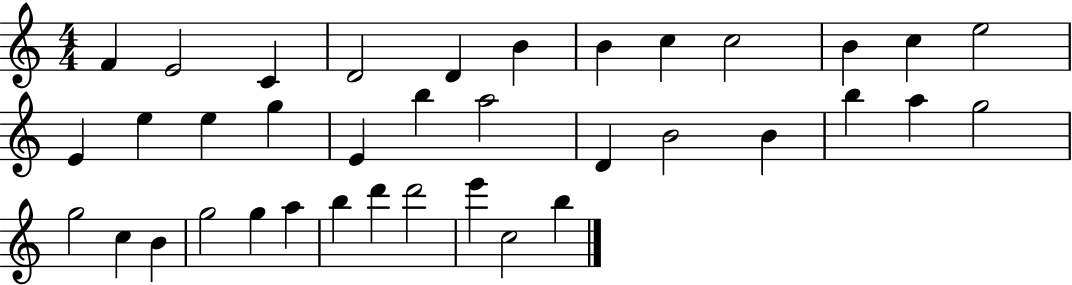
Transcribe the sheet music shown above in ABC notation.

X:1
T:
M:4/4
L:1/8
K:C
F2 E4 C2 | D4 D2 B2 | B2 c2 c4 | B2 c2 e4 |
E2 e2 e2 g2 | E2 b2 a4 | D2 B4 B2 | b2 a2 g4 |
g4 c2 B2 | g4 g2 a2 | b2 d'2 d'4 | e'2 c4 b2 |]